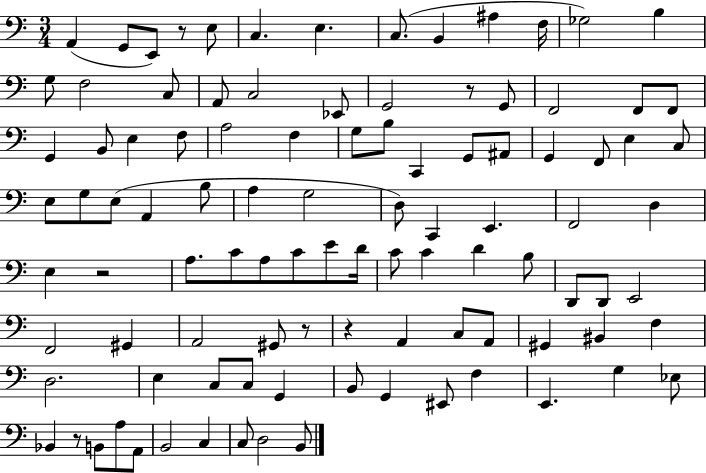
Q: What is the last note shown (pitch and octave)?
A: B2